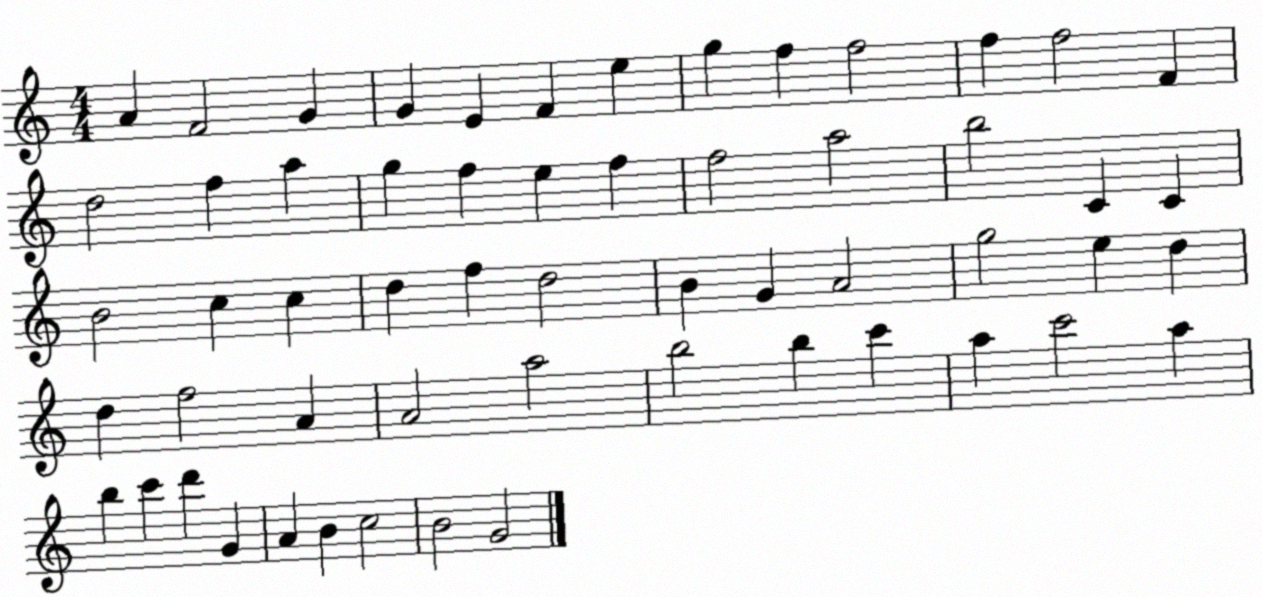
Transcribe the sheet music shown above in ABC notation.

X:1
T:
M:4/4
L:1/8
K:C
A2 F4 G2 | G2 E2 F2 e2 | g2 f2 f4 | f2 f4 F2 |
d4 f2 a2 | g2 f2 e2 f2 | f4 a4 | b4 C2 C2 |
B4 c2 c2 | d2 f2 d4 | B2 G2 A4 | g4 e2 d2 |
d2 f4 A2 | A4 a4 | b4 b2 c'2 | a2 c'4 a2 |
b2 c'2 d'2 G2 | A2 B2 c4 | B4 G4 |]